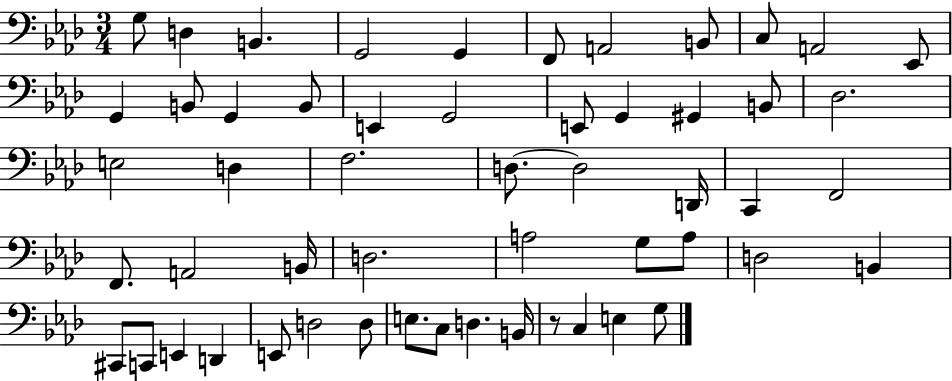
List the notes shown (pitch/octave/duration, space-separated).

G3/e D3/q B2/q. G2/h G2/q F2/e A2/h B2/e C3/e A2/h Eb2/e G2/q B2/e G2/q B2/e E2/q G2/h E2/e G2/q G#2/q B2/e Db3/h. E3/h D3/q F3/h. D3/e. D3/h D2/s C2/q F2/h F2/e. A2/h B2/s D3/h. A3/h G3/e A3/e D3/h B2/q C#2/e C2/e E2/q D2/q E2/e D3/h D3/e E3/e. C3/e D3/q. B2/s R/e C3/q E3/q G3/e